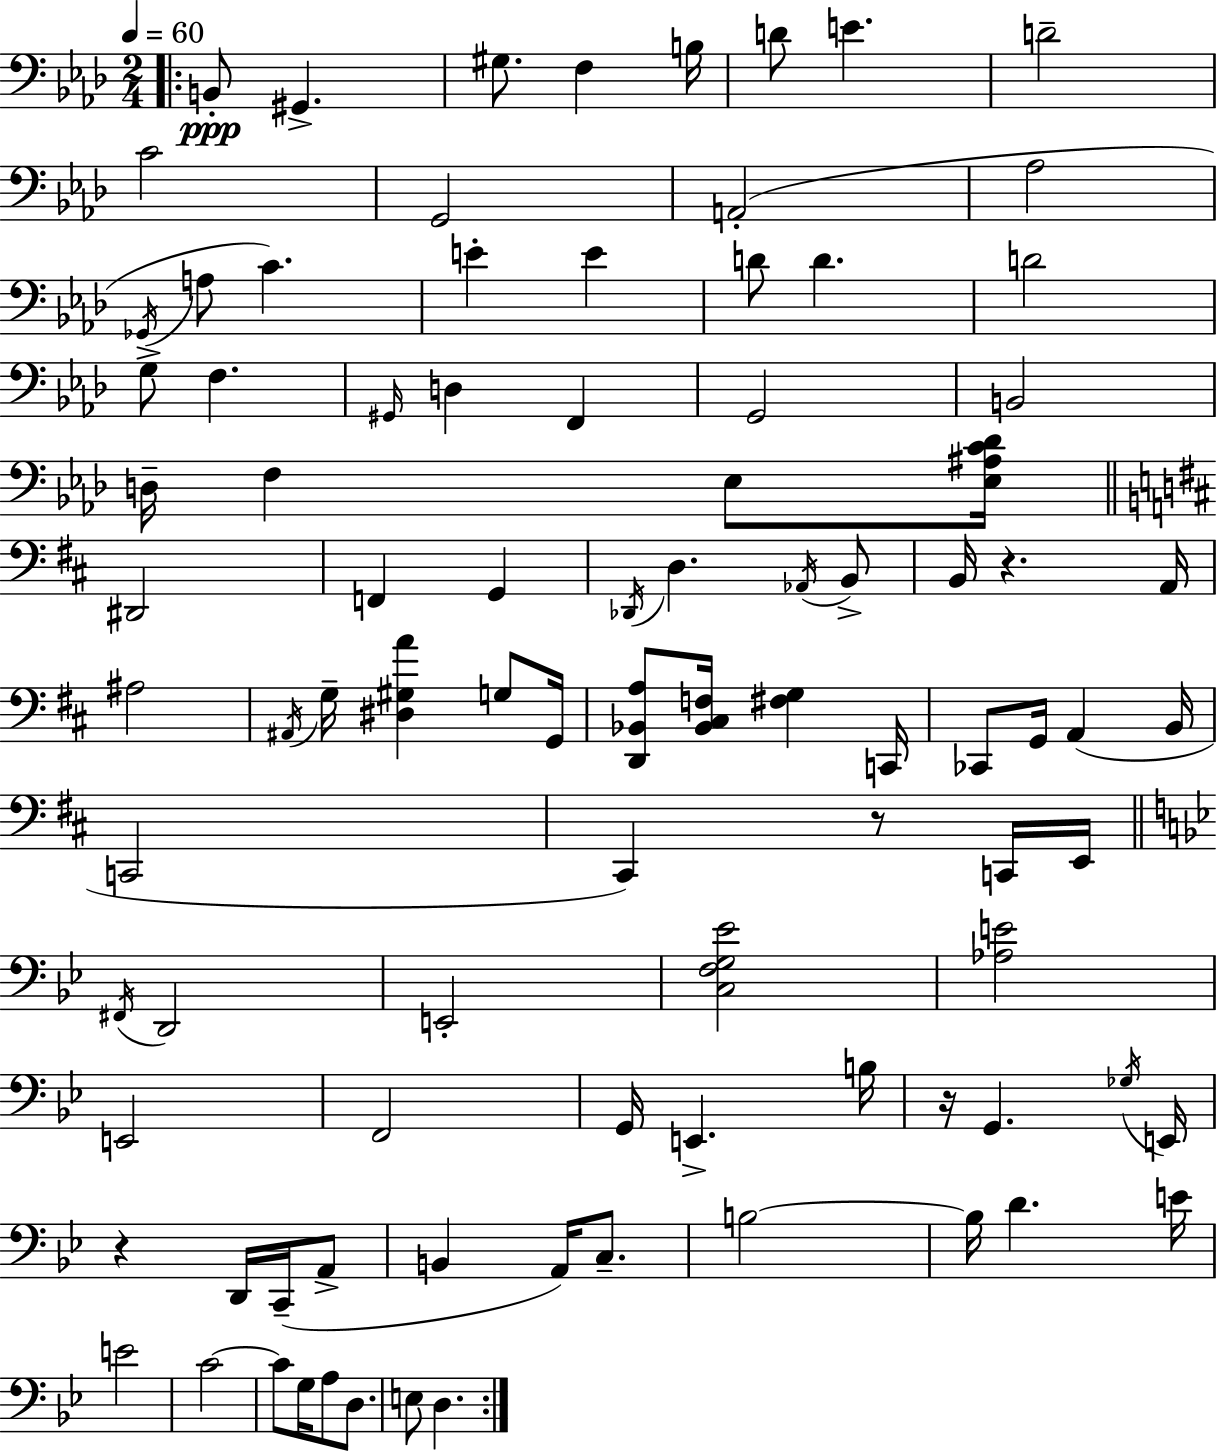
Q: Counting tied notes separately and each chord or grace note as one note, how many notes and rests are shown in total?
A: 93